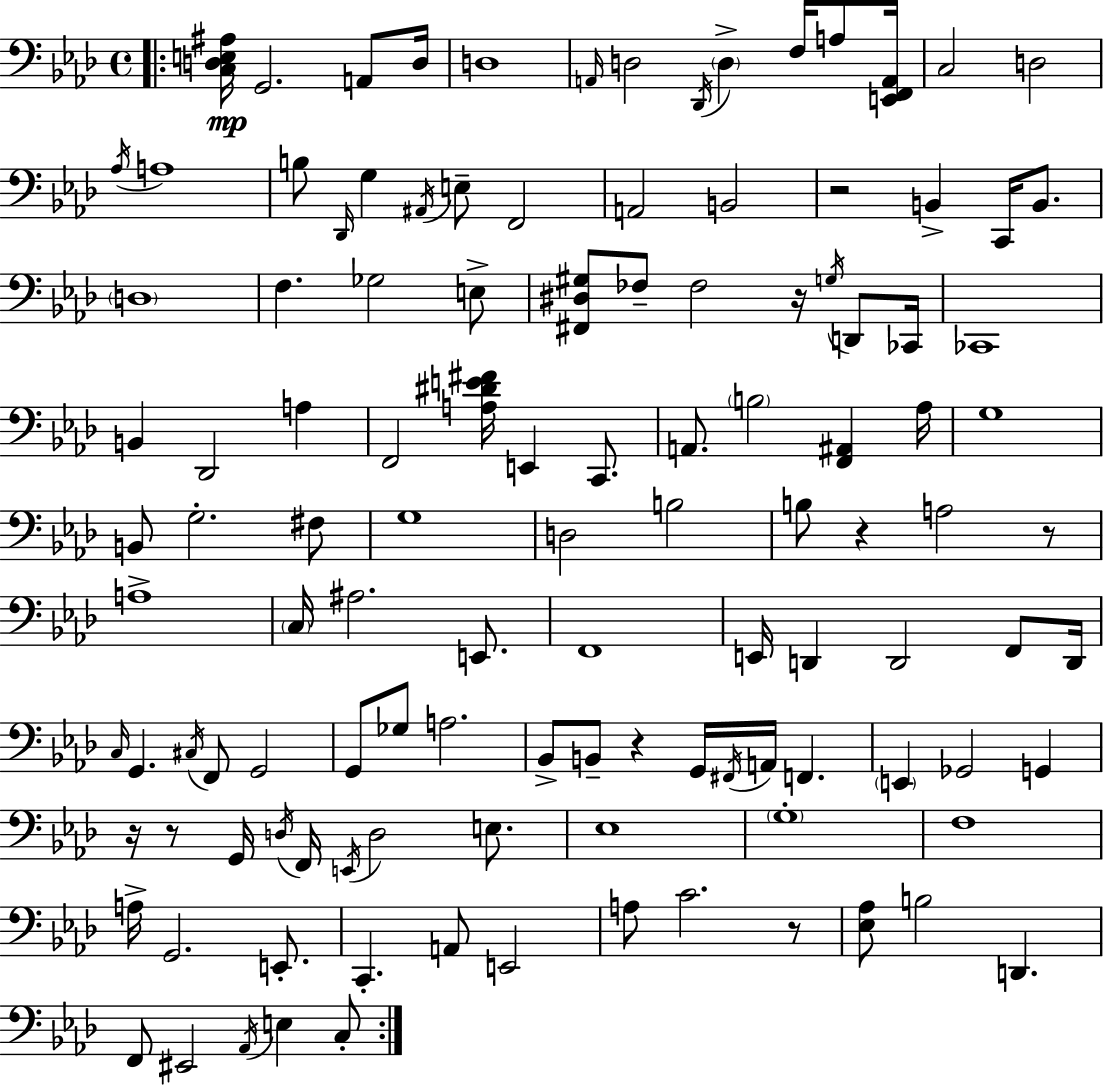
{
  \clef bass
  \time 4/4
  \defaultTimeSignature
  \key aes \major
  \repeat volta 2 { \bar ".|:" <c d e ais>16\mp g,2. a,8 d16 | d1 | \grace { a,16 } d2 \acciaccatura { des,16 } \parenthesize d4-> f16 a8 <e, f, a,>16 | c2 d2 | \break \acciaccatura { aes16 } a1 | b8 \grace { des,16 } g4 \acciaccatura { ais,16 } e8-- f,2 | a,2 b,2 | r2 b,4-> c,16 b,8. | \break \parenthesize d1 | f4. ges2 e8-> | <fis, dis gis>8 fes8-- fes2 r16 \acciaccatura { g16 } d,8 ces,16 | ces,1 | \break b,4 des,2 a4 | f,2 <a dis' e' fis'>16 e,4 c,8. | a,8. \parenthesize b2 <f, ais,>4 aes16 | g1 | \break b,8 g2.-. fis8 | g1 | d2 b2 | b8 r4 a2 r8 | \break a1-> | \parenthesize c16 ais2. e,8. | f,1 | e,16 d,4 d,2 f,8 d,16 | \break \grace { c16 } g,4. \acciaccatura { cis16 } f,8 g,2 | g,8 ges8 a2. | bes,8-> b,8-- r4 g,16 \acciaccatura { fis,16 } a,16 f,4. | \parenthesize e,4 ges,2 g,4 | \break r16 r8 g,16 \acciaccatura { d16 } f,16 \acciaccatura { e,16 } d2 e8. | ees1 | \parenthesize g1-. | f1 | \break a16-> g,2. e,8.-. | c,4.-. a,8 e,2 | a8 c'2. r8 | <ees aes>8 b2 d,4. | \break f,8 eis,2 \acciaccatura { aes,16 } e4 c8-. | }
}